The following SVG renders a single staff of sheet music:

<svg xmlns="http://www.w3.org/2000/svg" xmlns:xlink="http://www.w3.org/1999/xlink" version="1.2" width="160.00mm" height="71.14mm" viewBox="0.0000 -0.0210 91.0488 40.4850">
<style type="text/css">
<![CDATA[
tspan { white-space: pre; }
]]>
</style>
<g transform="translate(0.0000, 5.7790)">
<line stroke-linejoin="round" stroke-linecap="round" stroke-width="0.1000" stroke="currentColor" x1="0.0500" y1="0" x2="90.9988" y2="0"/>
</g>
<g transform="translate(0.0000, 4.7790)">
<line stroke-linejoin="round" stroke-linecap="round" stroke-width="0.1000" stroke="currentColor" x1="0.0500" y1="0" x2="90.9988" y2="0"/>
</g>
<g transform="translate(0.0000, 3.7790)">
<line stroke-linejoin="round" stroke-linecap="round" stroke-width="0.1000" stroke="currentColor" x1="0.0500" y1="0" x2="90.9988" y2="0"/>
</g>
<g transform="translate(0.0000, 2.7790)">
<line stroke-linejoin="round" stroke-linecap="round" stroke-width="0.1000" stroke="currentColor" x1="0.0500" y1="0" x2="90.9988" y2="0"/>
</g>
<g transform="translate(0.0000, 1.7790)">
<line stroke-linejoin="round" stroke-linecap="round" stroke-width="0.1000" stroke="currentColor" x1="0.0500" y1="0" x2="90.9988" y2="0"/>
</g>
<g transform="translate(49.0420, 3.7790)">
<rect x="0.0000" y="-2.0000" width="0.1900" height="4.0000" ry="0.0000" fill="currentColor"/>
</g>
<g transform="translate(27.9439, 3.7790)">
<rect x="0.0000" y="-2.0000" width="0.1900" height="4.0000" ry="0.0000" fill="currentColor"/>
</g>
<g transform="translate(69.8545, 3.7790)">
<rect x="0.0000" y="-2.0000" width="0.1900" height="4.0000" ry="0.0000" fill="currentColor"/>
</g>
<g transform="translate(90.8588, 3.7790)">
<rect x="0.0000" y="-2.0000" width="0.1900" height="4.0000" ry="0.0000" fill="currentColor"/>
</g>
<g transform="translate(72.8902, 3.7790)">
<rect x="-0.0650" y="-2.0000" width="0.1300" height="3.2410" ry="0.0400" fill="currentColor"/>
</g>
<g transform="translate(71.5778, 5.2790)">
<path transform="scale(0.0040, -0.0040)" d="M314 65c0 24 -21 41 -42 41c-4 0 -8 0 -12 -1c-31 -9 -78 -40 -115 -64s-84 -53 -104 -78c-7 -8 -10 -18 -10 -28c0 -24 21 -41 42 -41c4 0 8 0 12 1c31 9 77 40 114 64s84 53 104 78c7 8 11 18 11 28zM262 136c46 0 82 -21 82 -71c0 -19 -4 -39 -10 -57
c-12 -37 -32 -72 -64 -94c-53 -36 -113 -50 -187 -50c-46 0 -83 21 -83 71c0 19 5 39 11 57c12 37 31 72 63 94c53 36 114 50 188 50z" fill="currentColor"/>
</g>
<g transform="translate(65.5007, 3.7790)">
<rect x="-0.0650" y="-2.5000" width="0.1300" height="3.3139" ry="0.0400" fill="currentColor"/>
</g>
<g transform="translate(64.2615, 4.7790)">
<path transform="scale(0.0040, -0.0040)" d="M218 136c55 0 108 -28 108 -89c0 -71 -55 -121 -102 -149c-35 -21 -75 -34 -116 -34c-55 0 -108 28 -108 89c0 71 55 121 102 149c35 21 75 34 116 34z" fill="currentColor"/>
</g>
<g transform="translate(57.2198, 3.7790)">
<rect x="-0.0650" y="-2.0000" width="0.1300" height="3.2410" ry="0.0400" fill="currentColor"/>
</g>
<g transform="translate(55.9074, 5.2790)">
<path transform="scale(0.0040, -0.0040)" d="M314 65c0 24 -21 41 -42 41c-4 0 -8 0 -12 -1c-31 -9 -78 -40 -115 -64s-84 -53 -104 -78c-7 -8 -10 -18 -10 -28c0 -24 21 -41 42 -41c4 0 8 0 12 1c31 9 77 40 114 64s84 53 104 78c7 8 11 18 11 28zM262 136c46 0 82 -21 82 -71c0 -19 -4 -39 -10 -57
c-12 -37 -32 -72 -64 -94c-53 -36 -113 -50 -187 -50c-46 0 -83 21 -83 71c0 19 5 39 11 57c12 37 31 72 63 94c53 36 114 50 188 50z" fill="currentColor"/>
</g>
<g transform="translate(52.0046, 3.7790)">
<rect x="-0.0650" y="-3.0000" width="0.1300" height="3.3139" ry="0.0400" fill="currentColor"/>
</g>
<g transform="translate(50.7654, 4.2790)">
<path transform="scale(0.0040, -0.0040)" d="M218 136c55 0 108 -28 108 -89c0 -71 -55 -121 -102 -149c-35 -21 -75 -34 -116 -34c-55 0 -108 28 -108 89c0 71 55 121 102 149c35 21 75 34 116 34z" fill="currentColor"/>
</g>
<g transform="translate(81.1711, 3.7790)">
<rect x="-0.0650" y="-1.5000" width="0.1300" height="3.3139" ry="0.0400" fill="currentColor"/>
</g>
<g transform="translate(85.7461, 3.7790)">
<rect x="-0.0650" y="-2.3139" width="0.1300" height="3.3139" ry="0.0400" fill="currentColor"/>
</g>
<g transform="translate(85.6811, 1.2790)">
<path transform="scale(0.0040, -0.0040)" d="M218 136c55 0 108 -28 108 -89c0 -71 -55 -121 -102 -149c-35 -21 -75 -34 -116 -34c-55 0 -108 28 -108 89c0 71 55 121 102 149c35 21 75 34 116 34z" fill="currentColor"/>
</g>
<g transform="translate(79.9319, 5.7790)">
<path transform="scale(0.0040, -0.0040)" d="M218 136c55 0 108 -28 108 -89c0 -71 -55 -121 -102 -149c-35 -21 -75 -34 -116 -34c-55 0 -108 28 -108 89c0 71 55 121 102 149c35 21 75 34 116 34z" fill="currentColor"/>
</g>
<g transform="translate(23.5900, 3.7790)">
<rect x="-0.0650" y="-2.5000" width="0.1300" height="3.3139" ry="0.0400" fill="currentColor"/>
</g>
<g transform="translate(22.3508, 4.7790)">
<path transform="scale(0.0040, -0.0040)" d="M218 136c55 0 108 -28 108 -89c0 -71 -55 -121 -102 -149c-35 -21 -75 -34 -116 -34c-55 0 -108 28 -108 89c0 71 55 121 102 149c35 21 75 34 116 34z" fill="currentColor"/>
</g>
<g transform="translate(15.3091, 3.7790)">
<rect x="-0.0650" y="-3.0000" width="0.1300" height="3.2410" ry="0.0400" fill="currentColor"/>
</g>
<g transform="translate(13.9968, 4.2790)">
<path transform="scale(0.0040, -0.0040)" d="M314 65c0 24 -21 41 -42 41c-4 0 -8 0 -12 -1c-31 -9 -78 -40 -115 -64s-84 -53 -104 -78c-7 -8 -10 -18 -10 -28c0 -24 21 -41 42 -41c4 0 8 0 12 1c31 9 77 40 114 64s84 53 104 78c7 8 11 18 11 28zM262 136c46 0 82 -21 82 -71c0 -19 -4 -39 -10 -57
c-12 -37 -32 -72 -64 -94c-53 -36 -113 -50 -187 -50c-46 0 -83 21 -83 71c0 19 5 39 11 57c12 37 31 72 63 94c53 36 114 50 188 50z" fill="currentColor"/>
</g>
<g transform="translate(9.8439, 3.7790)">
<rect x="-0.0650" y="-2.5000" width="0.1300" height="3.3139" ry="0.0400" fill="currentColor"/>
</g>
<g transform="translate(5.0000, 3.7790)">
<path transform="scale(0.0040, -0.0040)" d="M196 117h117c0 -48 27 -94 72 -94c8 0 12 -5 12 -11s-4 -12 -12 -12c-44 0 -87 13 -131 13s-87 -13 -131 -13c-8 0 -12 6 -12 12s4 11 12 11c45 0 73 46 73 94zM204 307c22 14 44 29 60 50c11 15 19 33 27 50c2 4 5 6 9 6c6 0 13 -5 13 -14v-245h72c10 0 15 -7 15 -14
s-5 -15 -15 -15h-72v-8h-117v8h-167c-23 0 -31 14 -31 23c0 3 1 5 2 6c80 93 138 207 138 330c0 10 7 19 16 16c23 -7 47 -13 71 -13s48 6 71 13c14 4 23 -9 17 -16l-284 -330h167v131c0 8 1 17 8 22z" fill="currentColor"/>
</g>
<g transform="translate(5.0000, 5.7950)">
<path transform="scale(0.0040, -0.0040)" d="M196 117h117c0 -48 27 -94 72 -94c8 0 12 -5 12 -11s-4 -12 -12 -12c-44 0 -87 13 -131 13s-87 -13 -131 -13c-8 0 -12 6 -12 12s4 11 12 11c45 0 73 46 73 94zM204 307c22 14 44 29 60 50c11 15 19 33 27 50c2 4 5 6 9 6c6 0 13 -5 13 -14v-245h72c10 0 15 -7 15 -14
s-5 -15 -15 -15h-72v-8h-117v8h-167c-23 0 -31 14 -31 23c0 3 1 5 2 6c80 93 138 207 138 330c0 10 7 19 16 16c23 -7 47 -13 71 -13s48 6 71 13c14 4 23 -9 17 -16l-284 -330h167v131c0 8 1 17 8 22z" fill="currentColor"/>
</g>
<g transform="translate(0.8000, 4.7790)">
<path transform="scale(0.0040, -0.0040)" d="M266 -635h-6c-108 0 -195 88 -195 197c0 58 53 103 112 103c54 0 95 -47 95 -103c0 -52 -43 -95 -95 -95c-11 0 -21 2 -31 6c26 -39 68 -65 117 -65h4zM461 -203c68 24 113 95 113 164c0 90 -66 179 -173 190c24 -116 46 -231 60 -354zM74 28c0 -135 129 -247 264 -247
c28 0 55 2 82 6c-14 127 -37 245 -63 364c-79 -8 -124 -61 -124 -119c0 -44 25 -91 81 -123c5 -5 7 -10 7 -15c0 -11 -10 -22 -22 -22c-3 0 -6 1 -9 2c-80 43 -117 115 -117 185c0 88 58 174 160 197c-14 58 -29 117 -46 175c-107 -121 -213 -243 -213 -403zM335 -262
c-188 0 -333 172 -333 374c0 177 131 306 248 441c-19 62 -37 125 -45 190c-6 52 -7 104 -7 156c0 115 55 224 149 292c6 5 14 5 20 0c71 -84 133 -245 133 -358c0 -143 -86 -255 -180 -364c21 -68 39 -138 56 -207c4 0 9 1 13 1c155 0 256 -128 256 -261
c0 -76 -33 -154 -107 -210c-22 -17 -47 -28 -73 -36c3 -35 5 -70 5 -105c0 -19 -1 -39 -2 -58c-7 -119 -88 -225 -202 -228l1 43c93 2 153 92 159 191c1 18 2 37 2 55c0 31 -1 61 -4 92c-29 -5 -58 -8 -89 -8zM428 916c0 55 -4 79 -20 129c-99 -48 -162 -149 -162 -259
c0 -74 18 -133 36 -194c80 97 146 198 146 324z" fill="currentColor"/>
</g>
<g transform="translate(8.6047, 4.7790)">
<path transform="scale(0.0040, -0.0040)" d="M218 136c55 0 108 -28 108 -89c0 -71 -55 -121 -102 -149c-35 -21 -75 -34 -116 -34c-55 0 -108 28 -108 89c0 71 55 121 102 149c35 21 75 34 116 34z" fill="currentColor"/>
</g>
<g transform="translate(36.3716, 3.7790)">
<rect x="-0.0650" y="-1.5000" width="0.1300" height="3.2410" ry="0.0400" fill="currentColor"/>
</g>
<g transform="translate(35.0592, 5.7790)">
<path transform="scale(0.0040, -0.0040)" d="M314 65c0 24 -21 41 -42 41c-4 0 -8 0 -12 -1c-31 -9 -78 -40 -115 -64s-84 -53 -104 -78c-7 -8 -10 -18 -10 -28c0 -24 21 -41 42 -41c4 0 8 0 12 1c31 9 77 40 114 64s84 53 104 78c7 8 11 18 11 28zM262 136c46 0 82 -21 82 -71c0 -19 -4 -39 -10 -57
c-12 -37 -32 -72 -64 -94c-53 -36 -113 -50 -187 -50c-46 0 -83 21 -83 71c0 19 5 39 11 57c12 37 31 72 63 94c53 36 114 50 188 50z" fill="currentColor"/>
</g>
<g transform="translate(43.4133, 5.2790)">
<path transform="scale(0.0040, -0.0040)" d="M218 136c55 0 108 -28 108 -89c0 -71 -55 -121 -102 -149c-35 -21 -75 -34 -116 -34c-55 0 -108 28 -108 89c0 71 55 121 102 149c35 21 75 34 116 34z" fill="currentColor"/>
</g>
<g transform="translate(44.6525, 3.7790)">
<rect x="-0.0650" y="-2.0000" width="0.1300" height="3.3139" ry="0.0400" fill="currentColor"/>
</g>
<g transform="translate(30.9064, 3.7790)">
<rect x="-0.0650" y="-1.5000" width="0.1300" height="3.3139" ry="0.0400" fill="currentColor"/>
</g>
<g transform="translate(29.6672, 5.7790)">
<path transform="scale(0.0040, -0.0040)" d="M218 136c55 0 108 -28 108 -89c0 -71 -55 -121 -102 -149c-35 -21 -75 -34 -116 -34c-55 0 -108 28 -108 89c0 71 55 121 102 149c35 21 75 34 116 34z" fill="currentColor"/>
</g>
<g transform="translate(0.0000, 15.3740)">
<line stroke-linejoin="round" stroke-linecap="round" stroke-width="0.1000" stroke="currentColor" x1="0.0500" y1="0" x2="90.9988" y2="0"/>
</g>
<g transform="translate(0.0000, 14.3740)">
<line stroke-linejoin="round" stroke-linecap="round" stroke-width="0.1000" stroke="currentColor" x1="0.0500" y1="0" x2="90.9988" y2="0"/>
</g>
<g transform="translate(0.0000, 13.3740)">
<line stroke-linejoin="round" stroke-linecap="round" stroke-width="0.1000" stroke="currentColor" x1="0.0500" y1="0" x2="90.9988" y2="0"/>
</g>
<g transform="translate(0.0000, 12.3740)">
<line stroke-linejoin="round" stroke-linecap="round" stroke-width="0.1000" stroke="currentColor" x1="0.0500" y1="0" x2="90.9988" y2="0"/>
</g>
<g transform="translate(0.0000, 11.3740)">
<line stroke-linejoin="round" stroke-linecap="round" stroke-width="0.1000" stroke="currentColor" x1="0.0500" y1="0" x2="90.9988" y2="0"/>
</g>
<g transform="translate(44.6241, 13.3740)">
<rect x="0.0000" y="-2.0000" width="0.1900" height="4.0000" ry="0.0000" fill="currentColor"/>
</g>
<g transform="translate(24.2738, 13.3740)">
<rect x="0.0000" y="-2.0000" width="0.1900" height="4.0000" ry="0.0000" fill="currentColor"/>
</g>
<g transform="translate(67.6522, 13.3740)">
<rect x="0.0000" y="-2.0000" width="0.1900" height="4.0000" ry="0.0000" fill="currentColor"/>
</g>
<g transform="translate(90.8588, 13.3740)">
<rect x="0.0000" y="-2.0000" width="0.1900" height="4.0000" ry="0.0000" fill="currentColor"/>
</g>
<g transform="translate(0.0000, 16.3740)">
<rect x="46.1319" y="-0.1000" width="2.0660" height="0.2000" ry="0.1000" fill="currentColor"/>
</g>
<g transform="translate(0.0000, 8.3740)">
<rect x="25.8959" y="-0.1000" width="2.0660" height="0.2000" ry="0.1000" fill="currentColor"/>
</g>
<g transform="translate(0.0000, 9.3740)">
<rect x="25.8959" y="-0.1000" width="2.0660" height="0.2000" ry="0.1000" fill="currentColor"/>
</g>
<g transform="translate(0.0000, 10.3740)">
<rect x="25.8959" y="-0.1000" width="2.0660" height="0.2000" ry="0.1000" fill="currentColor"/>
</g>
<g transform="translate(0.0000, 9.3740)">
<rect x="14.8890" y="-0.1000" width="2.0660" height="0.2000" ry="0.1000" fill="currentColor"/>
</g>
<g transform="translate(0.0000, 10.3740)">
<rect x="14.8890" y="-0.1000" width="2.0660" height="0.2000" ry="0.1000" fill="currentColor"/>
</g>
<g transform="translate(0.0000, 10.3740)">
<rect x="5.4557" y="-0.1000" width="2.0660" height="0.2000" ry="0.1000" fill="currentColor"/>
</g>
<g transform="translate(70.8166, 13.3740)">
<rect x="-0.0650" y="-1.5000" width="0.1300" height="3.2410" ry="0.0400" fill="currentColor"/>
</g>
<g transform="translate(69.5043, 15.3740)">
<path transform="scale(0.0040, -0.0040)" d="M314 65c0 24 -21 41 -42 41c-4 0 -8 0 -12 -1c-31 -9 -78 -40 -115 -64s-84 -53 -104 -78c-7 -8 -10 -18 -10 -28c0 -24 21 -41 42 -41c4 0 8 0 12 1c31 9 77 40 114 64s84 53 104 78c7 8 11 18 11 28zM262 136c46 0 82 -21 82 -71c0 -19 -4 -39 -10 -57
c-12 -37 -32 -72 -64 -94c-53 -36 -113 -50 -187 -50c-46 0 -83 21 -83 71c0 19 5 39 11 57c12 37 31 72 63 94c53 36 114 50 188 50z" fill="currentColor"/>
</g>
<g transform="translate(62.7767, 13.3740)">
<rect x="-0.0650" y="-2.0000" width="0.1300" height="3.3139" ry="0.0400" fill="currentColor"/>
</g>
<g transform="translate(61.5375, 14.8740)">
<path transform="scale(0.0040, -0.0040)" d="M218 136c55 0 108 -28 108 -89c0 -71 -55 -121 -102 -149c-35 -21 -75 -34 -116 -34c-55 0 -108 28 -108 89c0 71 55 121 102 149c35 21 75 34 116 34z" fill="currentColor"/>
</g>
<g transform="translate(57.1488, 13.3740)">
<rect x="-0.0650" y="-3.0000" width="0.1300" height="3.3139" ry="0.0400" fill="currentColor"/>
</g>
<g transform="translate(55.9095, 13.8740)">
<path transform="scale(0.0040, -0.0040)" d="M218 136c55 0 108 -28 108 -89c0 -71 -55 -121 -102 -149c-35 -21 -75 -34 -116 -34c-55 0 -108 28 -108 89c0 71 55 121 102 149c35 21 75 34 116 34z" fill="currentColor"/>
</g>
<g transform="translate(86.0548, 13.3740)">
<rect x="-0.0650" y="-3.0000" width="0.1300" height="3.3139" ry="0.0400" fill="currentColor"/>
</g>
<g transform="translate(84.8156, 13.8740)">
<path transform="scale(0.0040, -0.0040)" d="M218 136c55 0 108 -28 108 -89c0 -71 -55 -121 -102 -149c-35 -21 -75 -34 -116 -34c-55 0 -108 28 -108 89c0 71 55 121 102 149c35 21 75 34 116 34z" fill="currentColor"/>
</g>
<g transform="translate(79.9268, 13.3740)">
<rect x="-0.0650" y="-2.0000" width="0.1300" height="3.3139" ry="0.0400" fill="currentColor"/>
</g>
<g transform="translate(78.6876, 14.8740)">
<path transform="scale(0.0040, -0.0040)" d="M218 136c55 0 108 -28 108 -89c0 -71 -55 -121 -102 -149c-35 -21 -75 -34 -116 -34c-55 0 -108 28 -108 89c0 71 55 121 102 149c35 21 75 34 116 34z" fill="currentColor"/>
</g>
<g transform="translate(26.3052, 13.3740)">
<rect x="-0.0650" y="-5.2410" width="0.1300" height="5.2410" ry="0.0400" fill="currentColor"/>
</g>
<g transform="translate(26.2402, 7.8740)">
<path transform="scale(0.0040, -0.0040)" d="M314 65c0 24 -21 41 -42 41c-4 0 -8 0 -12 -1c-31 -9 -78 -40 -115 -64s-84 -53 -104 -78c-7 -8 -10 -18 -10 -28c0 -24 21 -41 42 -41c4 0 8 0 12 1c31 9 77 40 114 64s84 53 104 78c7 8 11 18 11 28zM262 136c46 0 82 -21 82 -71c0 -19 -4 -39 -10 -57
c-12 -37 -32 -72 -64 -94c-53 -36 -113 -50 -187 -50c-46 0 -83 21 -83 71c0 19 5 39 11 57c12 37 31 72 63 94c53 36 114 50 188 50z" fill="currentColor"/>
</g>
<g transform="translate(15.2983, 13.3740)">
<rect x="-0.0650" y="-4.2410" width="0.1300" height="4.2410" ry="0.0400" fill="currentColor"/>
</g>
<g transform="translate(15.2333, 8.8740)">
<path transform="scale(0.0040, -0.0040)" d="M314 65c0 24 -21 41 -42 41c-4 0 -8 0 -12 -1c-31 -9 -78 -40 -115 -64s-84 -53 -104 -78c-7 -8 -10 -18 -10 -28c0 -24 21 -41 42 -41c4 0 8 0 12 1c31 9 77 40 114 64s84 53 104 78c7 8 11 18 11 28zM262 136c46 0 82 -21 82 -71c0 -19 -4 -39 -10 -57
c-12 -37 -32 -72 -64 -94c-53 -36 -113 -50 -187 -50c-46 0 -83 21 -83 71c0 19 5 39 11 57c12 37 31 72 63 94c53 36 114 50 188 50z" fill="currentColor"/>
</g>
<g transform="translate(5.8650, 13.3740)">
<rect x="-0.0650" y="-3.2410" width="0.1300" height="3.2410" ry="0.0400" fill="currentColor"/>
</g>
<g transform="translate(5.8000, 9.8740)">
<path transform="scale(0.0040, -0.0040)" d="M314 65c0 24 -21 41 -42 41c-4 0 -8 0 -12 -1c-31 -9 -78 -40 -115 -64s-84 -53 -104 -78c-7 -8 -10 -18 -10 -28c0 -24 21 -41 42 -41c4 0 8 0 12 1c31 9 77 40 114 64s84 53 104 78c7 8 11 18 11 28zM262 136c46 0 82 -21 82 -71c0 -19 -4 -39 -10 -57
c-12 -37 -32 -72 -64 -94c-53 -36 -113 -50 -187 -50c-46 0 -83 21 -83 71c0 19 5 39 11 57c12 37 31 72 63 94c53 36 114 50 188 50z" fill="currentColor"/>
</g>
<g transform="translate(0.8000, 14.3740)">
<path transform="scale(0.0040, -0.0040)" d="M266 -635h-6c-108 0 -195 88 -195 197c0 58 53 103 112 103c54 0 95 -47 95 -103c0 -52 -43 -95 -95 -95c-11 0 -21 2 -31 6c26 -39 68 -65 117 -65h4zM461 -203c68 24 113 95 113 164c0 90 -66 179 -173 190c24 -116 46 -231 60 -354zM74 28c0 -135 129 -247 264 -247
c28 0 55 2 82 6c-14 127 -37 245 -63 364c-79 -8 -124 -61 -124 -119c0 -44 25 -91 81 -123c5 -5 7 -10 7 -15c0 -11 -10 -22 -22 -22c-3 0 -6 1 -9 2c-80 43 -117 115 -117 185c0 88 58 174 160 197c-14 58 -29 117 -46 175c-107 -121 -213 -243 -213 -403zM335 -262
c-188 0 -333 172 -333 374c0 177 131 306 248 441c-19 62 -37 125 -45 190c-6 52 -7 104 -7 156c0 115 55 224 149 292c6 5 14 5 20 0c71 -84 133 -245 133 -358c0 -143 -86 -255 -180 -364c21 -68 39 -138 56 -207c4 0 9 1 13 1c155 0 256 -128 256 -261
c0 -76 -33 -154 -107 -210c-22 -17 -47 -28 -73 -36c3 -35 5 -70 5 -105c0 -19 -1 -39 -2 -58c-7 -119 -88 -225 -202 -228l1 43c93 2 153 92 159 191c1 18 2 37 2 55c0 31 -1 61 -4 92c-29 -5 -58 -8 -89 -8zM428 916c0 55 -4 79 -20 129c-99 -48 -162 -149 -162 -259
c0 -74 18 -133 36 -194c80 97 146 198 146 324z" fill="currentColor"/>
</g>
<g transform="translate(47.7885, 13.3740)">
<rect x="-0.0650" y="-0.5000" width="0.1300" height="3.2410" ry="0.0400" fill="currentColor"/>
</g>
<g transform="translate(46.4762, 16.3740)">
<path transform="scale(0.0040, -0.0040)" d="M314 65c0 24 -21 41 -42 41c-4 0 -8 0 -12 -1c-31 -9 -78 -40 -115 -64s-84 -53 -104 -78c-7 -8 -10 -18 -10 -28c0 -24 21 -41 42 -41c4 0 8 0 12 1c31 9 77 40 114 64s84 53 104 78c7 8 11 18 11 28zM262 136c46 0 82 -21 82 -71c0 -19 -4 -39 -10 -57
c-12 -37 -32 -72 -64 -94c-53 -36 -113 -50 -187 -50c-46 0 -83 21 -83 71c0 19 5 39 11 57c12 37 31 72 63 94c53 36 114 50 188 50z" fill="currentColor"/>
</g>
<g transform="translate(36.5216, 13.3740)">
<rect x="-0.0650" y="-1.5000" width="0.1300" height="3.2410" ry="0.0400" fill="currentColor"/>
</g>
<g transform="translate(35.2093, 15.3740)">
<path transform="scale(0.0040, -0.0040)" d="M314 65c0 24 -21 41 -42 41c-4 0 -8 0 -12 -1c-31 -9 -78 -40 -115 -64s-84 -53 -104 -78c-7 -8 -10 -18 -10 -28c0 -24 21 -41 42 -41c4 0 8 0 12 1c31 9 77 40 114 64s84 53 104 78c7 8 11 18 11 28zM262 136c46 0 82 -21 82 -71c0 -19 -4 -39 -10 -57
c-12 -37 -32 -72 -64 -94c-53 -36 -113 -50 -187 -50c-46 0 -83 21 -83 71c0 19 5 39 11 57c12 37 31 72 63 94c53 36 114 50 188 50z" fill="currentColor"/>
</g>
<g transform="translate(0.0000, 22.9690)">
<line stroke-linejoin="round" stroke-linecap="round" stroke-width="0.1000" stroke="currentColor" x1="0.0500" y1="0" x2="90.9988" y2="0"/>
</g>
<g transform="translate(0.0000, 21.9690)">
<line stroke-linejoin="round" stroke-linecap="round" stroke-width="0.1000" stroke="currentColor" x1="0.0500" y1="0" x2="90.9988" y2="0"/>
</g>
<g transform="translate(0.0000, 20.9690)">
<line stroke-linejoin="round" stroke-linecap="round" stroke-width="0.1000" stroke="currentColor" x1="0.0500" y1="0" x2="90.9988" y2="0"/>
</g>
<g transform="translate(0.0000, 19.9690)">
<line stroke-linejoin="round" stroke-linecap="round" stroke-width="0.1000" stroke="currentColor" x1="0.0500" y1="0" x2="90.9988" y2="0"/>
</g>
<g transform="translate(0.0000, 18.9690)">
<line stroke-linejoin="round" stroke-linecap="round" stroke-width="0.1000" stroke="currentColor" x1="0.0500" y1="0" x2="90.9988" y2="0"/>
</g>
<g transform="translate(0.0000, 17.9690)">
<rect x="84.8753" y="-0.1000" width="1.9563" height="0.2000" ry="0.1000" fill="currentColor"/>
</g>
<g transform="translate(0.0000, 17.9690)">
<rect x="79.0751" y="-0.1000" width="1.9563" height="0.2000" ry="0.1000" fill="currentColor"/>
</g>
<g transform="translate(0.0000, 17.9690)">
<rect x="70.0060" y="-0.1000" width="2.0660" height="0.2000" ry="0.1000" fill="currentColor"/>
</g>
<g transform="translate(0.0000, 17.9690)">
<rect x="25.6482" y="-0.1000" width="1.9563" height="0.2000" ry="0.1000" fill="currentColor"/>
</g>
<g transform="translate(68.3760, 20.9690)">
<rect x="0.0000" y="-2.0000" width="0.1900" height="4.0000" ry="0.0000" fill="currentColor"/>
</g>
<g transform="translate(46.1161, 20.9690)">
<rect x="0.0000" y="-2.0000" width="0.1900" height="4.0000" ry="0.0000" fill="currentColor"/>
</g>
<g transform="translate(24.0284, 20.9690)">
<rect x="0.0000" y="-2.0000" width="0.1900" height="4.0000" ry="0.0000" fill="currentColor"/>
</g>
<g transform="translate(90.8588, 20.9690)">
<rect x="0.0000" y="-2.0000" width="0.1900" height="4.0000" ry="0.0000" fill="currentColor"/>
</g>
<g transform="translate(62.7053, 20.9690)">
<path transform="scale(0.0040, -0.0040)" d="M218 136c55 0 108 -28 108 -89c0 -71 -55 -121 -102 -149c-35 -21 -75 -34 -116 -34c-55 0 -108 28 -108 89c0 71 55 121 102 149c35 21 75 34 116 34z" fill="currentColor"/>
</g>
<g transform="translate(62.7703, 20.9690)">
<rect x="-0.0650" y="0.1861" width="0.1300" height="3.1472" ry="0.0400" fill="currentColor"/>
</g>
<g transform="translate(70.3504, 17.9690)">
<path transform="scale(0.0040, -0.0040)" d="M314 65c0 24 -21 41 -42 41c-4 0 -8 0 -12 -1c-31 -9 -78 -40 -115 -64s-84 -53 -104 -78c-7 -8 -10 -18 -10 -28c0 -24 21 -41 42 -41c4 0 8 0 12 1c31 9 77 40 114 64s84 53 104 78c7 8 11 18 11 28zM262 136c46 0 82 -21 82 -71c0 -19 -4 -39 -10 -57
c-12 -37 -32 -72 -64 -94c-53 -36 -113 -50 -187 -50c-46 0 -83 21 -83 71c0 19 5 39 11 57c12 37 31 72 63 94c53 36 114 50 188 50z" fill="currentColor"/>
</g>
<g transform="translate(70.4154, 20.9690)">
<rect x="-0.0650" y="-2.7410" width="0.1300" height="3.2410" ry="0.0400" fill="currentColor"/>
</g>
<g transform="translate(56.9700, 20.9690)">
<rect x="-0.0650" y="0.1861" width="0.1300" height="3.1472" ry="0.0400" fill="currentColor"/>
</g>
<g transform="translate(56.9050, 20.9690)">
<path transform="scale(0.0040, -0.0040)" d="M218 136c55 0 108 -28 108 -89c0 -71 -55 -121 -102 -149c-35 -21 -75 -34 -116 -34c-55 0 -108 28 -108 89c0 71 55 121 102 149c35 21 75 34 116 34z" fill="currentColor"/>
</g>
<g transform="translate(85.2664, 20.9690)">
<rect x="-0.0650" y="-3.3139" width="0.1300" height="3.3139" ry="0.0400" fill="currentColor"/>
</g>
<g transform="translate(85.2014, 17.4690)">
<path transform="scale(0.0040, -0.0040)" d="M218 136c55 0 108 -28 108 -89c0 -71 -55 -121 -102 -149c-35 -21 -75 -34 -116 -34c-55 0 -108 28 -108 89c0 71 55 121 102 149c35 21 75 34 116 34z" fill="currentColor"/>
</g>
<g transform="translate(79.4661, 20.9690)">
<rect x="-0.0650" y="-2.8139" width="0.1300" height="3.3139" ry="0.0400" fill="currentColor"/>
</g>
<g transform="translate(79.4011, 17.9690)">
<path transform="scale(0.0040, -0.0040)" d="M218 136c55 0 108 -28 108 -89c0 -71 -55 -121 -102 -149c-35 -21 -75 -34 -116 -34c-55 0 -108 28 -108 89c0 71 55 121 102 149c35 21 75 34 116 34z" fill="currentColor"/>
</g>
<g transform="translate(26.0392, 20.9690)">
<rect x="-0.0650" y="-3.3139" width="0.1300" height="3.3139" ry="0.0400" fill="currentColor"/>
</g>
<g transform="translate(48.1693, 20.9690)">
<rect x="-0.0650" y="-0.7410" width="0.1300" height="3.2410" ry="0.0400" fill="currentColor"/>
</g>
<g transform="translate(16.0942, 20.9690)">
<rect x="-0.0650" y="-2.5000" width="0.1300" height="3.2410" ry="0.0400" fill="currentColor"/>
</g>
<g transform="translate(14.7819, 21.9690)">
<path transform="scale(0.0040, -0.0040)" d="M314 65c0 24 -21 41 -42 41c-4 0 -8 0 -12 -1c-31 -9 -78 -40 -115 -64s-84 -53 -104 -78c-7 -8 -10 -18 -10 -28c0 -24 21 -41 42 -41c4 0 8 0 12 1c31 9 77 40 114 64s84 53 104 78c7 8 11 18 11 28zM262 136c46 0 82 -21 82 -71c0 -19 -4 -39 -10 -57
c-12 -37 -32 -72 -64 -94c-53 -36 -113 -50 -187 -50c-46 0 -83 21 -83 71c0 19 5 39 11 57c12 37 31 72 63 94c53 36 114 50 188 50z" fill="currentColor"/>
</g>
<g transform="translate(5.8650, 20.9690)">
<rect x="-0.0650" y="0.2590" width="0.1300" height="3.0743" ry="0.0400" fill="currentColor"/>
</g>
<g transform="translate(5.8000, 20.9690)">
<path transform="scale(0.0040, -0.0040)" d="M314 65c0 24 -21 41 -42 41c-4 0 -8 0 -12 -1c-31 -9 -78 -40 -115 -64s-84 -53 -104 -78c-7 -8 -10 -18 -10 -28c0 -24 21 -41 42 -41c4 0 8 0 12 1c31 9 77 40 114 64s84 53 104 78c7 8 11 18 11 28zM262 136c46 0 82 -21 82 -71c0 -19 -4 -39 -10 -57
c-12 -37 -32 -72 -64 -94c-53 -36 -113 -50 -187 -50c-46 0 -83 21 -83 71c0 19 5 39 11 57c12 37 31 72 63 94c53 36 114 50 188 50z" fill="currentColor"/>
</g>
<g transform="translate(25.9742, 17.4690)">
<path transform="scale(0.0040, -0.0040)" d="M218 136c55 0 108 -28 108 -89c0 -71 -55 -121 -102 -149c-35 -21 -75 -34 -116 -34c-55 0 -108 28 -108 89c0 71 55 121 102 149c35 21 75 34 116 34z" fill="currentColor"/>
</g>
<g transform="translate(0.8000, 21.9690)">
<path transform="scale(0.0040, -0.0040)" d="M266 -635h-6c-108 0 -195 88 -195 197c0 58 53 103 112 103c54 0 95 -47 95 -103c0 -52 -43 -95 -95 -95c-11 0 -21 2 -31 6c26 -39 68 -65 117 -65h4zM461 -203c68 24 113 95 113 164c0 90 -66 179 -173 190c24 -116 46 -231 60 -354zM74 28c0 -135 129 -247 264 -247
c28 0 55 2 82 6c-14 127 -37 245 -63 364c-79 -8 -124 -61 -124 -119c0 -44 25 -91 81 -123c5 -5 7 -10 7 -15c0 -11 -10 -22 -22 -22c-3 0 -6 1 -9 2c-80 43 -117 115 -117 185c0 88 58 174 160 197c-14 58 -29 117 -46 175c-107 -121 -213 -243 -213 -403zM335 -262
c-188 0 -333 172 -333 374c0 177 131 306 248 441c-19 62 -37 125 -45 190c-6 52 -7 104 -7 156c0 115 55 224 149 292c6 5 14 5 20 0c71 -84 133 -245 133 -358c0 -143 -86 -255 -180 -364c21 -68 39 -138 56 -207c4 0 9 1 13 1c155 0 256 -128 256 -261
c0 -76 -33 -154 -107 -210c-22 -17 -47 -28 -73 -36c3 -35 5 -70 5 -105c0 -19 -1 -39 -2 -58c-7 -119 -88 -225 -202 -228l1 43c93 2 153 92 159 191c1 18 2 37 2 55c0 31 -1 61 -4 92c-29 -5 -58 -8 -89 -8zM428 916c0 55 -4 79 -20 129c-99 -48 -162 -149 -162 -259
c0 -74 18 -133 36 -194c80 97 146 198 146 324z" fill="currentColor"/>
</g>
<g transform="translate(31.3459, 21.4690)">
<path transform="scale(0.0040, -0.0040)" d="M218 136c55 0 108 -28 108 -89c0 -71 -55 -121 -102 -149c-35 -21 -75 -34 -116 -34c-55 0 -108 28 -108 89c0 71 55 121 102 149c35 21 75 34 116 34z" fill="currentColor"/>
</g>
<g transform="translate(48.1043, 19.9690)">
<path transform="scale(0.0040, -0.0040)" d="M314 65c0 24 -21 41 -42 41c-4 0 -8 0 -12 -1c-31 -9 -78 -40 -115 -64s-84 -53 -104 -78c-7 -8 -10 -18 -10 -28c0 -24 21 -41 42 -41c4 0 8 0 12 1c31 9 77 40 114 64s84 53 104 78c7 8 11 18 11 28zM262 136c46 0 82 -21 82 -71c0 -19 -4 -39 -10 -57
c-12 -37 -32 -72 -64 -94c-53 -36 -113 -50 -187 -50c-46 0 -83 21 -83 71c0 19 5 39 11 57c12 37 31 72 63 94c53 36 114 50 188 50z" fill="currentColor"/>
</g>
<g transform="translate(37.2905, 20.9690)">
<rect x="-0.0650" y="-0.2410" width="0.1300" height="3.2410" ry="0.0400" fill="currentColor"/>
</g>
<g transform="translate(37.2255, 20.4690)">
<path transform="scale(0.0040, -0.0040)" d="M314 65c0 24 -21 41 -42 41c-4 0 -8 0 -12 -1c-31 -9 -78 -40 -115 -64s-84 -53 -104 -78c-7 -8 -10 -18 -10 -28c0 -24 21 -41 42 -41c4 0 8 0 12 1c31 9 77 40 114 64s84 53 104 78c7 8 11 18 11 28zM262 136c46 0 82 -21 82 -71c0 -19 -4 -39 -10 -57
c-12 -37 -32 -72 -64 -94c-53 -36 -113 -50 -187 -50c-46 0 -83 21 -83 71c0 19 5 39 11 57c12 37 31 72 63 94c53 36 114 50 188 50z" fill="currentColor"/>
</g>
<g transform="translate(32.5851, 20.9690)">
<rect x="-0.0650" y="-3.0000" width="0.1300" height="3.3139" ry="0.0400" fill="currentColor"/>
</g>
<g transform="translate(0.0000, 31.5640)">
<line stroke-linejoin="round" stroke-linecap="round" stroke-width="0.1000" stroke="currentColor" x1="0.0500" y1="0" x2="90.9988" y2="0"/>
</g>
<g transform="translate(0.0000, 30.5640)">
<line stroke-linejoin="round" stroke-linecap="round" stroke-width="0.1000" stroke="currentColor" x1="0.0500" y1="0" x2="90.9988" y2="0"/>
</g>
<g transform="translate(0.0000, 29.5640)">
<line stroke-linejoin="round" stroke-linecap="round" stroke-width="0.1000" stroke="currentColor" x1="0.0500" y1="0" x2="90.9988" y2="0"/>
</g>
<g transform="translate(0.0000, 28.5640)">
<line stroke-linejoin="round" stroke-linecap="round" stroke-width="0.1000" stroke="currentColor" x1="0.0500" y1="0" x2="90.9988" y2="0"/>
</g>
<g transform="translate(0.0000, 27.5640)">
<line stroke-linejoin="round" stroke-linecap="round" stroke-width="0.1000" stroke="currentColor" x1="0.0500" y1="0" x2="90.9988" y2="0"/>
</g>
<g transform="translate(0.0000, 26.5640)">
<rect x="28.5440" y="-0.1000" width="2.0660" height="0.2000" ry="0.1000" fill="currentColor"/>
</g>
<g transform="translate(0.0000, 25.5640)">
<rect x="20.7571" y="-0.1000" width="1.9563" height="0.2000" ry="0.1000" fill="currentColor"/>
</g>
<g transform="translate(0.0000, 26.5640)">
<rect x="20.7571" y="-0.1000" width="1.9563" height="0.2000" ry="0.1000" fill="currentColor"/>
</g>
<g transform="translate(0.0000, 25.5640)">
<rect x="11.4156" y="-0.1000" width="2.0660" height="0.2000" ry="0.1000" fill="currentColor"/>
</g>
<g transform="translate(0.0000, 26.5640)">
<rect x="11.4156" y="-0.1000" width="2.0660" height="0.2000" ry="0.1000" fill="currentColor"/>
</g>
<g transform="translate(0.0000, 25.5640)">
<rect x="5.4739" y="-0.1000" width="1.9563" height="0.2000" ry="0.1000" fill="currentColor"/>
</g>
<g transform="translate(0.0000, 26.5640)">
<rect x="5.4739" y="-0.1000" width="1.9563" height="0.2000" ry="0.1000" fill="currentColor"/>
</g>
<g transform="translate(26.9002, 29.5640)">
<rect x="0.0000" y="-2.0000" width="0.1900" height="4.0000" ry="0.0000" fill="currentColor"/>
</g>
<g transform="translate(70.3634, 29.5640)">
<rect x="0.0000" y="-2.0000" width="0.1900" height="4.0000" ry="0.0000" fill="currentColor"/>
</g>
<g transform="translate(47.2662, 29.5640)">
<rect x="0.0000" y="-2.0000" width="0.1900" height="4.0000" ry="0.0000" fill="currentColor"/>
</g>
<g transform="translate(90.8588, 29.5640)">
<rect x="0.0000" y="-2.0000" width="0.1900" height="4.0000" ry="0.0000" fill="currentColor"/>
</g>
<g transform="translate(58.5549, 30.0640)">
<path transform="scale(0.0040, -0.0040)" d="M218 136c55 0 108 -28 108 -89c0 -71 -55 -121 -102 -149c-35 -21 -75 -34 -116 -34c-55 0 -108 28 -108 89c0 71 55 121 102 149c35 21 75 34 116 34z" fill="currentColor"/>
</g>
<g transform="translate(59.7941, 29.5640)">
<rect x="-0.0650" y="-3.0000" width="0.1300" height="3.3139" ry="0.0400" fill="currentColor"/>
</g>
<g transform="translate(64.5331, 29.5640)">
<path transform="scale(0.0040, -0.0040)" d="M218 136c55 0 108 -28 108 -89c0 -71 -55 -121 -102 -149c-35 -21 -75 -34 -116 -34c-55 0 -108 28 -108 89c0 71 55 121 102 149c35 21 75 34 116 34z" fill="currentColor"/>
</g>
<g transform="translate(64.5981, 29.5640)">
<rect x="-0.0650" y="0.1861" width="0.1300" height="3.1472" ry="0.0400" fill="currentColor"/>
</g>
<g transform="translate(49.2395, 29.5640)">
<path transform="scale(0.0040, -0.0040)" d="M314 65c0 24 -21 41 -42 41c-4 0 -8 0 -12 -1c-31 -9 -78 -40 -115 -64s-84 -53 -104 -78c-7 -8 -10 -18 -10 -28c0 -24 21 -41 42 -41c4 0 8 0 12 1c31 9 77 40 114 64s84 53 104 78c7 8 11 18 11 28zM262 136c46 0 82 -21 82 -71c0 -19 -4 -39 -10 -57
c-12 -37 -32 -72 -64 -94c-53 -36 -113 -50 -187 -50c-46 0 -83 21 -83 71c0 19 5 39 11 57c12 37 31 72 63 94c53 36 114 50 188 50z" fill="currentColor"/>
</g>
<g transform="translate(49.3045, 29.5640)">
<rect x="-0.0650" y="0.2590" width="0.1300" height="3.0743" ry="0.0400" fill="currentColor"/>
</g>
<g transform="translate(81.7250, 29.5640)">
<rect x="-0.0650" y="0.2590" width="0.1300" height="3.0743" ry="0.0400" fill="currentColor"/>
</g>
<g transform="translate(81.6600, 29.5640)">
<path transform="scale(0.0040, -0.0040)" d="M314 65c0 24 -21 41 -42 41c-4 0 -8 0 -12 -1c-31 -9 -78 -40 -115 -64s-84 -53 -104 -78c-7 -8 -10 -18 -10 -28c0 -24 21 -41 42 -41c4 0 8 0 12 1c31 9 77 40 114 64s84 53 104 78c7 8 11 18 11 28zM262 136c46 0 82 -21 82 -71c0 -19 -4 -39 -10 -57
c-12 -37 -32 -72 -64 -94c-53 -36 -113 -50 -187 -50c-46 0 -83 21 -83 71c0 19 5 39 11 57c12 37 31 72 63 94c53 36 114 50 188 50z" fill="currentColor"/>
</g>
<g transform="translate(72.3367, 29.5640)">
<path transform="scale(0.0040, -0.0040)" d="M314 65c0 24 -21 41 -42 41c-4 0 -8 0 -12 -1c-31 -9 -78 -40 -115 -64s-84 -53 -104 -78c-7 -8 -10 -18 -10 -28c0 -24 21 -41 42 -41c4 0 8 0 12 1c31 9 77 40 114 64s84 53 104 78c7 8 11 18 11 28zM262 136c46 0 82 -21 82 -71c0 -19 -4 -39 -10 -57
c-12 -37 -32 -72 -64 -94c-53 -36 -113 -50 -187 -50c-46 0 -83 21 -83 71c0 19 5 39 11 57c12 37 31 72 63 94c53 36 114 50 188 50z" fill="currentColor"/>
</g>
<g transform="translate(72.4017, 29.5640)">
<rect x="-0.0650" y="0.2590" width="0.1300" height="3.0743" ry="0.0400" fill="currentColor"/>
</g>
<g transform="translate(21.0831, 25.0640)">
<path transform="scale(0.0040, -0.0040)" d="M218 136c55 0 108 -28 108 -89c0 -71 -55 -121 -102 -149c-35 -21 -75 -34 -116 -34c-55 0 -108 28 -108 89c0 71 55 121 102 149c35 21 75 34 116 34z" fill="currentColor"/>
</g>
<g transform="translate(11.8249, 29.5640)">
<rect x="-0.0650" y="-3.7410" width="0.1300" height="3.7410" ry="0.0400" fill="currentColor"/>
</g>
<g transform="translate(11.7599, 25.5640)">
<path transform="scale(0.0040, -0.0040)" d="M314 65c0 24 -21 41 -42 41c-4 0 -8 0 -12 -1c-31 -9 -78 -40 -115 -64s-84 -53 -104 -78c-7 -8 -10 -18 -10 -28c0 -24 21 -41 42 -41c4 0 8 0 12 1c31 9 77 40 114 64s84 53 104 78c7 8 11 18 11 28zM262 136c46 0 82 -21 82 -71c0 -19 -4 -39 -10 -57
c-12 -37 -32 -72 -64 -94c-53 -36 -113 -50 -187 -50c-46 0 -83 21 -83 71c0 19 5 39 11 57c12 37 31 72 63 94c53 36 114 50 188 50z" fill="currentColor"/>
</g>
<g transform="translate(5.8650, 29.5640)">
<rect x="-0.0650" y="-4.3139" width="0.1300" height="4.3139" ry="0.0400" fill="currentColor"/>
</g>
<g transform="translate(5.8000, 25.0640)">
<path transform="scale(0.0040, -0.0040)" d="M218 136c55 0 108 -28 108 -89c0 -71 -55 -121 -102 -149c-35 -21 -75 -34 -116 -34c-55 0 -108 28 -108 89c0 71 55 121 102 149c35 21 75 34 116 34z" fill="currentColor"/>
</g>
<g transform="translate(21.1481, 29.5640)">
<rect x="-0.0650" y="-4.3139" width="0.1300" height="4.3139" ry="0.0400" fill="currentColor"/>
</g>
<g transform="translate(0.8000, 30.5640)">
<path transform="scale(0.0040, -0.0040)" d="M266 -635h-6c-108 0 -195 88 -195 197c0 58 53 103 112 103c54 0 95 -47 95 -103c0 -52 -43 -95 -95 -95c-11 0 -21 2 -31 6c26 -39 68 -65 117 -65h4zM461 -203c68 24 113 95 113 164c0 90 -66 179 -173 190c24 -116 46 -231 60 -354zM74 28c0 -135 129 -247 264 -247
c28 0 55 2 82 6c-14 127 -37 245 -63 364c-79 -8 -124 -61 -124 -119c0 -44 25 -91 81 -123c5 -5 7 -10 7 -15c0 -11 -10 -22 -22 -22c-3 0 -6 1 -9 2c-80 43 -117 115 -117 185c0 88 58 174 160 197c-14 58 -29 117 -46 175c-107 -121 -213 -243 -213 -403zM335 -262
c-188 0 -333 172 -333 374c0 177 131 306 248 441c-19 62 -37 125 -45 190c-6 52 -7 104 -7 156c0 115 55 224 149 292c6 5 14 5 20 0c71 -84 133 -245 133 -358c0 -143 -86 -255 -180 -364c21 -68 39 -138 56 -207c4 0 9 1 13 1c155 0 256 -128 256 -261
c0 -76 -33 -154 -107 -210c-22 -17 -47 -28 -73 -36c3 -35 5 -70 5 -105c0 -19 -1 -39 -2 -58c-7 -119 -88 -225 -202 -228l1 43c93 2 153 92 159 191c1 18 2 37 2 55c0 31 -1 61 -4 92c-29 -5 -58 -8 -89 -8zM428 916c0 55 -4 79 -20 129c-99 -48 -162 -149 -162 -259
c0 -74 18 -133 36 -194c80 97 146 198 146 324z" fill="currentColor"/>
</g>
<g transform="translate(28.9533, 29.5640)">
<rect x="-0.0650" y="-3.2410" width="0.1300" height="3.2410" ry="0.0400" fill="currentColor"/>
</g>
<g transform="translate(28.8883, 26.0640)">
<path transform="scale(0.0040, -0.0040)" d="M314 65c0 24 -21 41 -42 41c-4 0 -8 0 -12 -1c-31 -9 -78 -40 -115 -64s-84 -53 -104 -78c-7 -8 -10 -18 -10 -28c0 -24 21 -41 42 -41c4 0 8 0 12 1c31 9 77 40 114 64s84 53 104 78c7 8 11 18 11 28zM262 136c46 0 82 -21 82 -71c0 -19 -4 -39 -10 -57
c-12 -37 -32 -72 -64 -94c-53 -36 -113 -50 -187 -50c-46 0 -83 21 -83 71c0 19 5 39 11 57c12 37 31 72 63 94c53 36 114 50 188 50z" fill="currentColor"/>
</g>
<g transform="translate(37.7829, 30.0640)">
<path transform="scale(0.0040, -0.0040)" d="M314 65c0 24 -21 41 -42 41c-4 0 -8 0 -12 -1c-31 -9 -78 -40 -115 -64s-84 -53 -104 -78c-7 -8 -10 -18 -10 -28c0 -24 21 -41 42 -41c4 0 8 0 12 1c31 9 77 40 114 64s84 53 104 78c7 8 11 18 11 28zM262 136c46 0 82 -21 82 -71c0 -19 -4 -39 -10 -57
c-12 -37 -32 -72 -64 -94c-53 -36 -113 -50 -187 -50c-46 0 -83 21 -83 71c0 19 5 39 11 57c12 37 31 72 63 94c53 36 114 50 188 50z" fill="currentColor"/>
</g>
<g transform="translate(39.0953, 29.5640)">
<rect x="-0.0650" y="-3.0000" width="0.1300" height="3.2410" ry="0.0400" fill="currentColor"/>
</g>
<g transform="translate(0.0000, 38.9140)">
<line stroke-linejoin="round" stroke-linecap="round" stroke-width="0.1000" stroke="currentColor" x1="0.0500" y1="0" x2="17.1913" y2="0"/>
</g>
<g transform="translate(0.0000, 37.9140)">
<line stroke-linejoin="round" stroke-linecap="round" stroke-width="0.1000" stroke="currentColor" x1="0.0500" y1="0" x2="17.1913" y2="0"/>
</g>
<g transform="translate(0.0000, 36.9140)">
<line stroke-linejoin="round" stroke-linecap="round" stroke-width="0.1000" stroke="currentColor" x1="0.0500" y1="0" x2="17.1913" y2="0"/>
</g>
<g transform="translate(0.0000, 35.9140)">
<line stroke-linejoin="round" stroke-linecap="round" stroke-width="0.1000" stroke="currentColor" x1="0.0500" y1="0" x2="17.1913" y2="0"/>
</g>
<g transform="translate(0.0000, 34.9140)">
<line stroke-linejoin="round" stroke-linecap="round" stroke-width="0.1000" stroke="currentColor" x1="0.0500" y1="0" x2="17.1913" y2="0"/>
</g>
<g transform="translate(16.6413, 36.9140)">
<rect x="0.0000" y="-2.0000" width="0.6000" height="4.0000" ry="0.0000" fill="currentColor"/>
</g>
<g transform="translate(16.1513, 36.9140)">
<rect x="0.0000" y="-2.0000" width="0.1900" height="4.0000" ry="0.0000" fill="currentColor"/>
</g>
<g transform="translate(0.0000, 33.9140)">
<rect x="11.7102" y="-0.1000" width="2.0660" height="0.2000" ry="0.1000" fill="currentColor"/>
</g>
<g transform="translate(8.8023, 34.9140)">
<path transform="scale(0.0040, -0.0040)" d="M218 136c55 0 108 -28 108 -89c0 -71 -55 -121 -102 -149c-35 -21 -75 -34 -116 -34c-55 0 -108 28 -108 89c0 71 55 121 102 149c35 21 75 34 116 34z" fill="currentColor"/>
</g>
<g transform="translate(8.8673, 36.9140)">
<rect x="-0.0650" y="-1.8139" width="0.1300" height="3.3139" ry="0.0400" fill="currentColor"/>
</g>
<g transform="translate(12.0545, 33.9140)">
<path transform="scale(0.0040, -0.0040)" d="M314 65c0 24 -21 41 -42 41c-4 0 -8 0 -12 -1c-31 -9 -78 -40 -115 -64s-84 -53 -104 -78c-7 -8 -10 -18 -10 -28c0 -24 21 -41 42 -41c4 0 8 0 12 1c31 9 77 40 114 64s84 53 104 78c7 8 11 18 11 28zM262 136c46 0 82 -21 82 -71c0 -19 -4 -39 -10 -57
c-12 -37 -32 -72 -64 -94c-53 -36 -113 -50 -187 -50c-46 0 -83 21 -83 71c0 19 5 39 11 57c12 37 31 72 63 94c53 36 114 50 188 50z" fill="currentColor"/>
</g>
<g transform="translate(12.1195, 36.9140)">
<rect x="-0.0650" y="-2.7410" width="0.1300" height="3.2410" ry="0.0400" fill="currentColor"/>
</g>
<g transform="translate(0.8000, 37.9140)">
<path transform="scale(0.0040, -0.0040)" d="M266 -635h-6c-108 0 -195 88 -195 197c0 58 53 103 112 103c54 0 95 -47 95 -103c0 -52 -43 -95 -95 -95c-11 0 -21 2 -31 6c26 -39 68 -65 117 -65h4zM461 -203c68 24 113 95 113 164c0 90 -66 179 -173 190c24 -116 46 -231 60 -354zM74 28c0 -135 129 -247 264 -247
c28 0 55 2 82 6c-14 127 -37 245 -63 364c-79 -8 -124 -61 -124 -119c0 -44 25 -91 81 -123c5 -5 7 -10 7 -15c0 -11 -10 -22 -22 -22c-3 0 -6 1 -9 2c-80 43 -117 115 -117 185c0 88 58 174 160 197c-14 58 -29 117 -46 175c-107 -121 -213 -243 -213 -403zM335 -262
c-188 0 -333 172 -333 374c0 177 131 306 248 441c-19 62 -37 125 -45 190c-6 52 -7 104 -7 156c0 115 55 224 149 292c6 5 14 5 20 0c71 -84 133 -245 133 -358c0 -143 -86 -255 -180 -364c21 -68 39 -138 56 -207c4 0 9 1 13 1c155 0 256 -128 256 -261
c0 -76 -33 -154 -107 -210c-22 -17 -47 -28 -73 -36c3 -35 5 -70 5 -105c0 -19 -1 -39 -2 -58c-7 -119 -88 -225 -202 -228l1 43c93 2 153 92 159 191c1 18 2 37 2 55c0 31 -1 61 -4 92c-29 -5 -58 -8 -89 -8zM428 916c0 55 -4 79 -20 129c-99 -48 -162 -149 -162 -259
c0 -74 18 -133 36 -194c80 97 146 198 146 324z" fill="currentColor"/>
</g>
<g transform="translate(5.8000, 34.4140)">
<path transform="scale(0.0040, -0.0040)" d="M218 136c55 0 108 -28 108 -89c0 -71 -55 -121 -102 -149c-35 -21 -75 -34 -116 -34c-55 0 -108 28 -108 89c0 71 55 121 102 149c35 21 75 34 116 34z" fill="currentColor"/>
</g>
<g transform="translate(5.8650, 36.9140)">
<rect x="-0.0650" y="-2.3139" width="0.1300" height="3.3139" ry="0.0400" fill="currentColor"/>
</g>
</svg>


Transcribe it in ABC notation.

X:1
T:
M:4/4
L:1/8
K:C
G2 A4 G2 | E2 E4 F2 | A2 F4 G2 | F4 E2 g2 |
b4 d'4 | f'4 E4 | C4 A2 F2 | E4 F2 A2 |
B4 G4 | b2 A2 c4 | d4 B2 B2 | a4 a2 b2 |
d'2 c'4 d'2 | b4 A4 | B4 A2 B2 | B4 B4 |
g2 f2 a4 |]